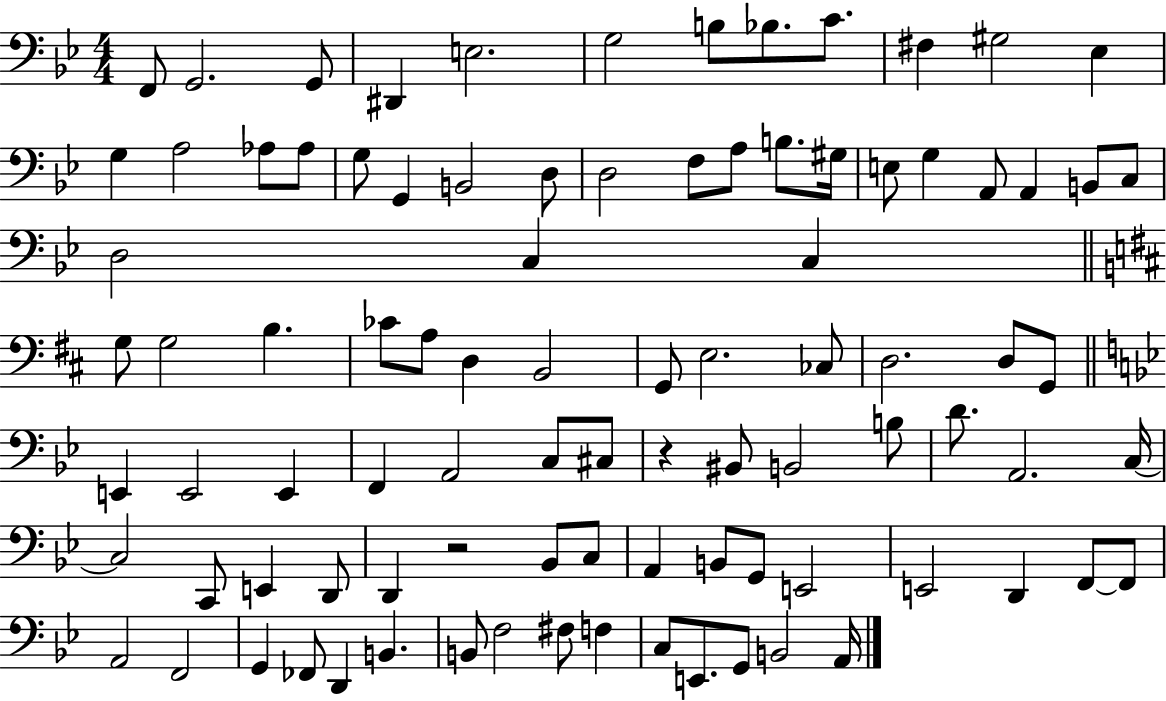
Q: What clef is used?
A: bass